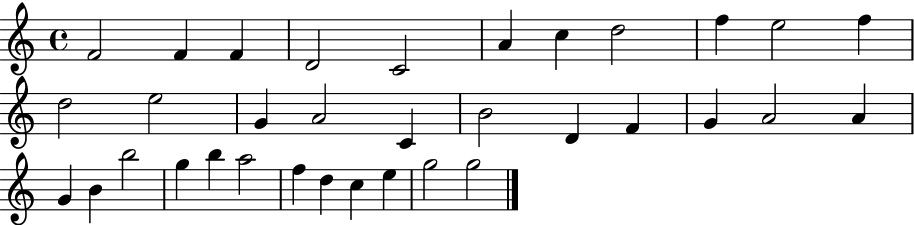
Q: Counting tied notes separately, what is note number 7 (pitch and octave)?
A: C5